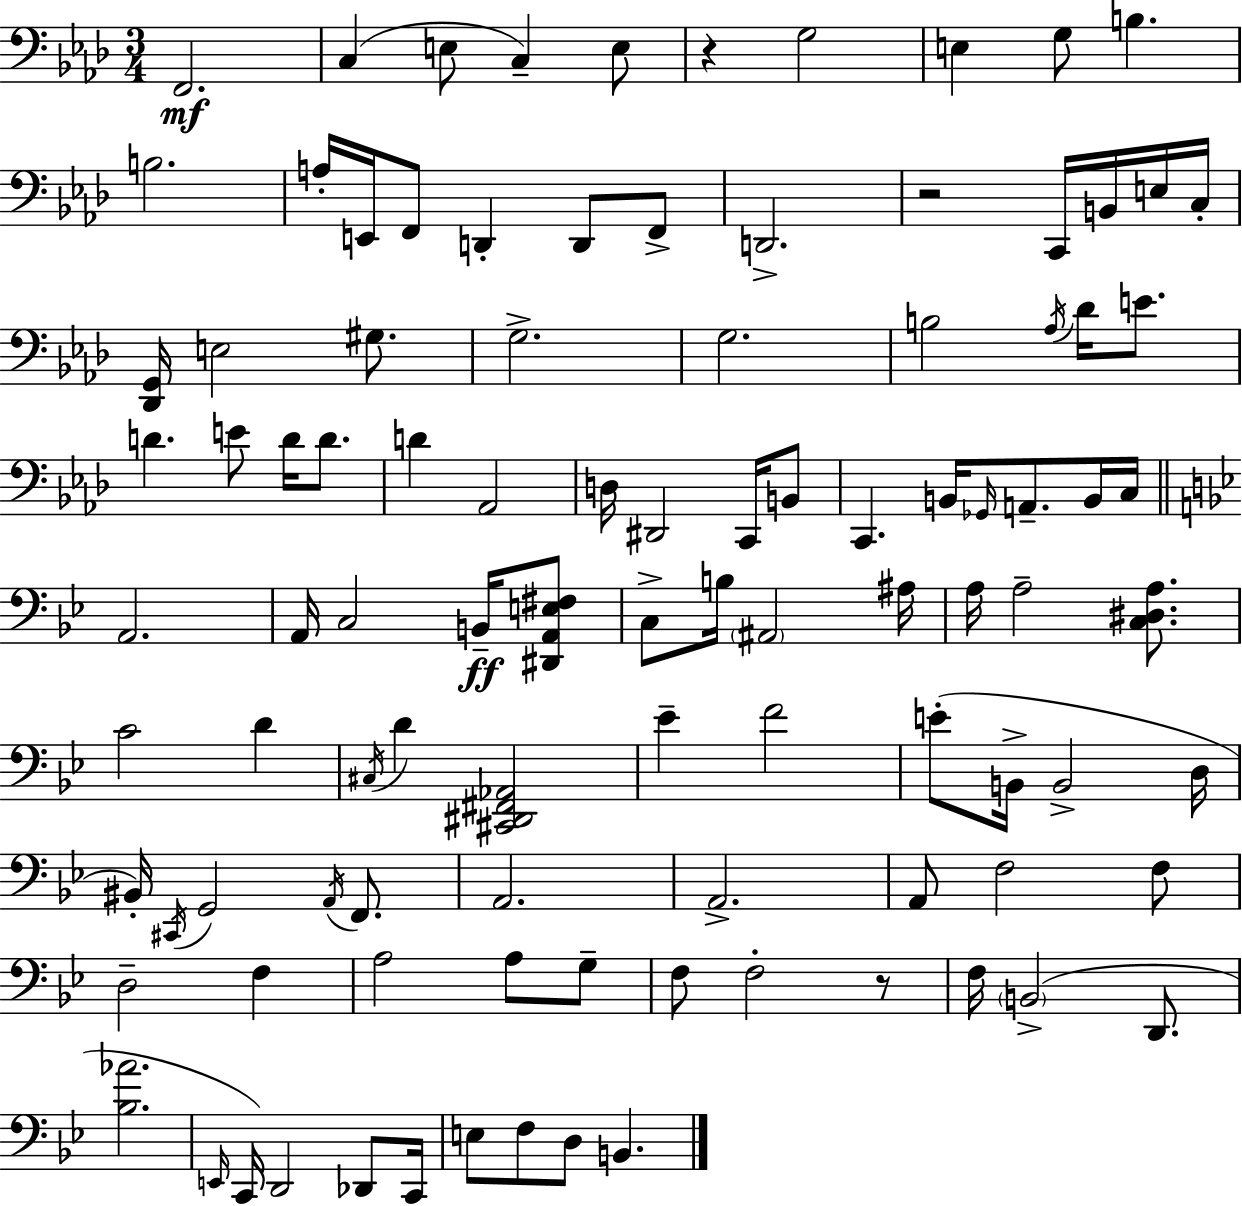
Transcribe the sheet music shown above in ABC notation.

X:1
T:
M:3/4
L:1/8
K:Fm clef=bass
!mf!F,,6 | (C,2 =E, !tenuto!C,2) =E, | z2 G,4 | =E,2 G, =B,3 |
=B,6 | .=A,/2 =E,,/2 F,, .=D,,2 =D,, !accent!F,, | !accent!=D,,6 | z4 C,,/2 =B,,/2 =E,/2 .C,/2 |
[D,,G,,]/2 =E,4 ^G,3/2 | !accent!G,6 | G,6 | =B,4 {/A,/2} D/2 =E3/2 |
=D3 =E =D/2 =D3/2 | =D2 A,,4 | =D,/2 ^D,,4 C,,/2 =B,, | C,,3 =B,,/2 {_G,,/2} !tenuto!=A,,3/2 =B,,/2 C,/2 ||
K:Gm clef=bass
A,,6 | A,,/2 C,4 !ff!!tenuto!=B,,/2 [^D,,A,,=E,^F,] | !accent!C, =B,/2 ^A,,4 ^A,/2 | A,/2 !tenuto!A,4 [C,^D,A,]3/2 |
C4 D2 | {/^C,/2} D2 [^C,,^D,,^F,,_A,,]4 | !tenuto!E2 F4 | (.=E !accent!=B,,/2 !accent!=B,,4 D,/2 |
.^B,,/2) {/^C,,/2} G,,4 {/A,,/2} F,,3/2 | A,,6 | !accent!A,,6 | A,, F,4 F, |
!tenuto!D,4 F,2 | A,4 A, !tenuto!G, | F, .F,4 z | F,/2 (!accent!=B,,4 D,,3/2 |
[B,_A]6 | {=E,,/2} C,,/2) D,,4 _D,, C,,/2 | =E, F, D, =B,,3 |]